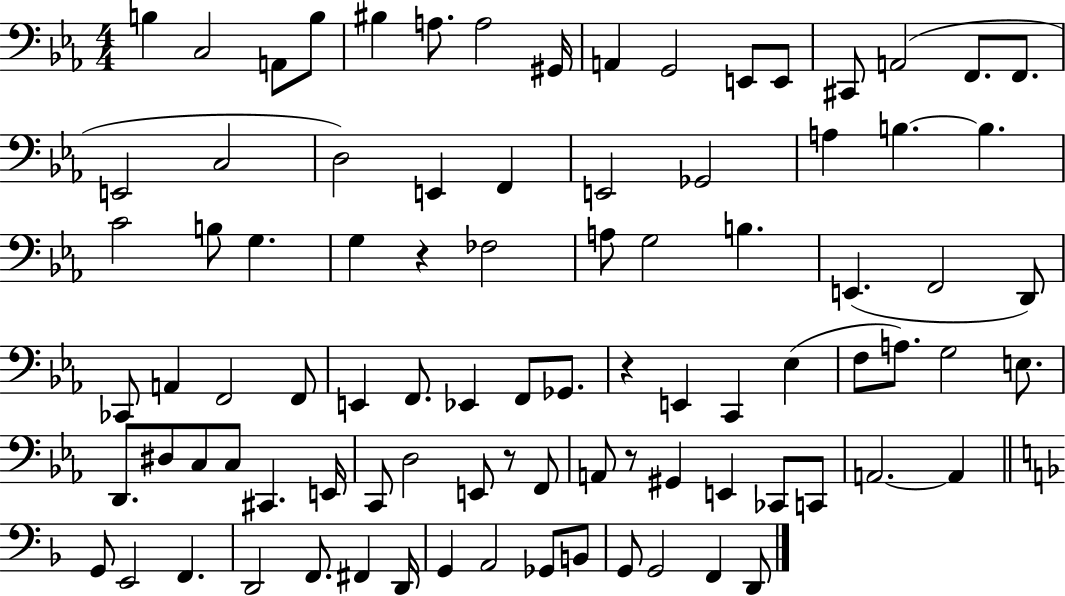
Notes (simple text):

B3/q C3/h A2/e B3/e B#3/q A3/e. A3/h G#2/s A2/q G2/h E2/e E2/e C#2/e A2/h F2/e. F2/e. E2/h C3/h D3/h E2/q F2/q E2/h Gb2/h A3/q B3/q. B3/q. C4/h B3/e G3/q. G3/q R/q Fb3/h A3/e G3/h B3/q. E2/q. F2/h D2/e Cb2/e A2/q F2/h F2/e E2/q F2/e. Eb2/q F2/e Gb2/e. R/q E2/q C2/q Eb3/q F3/e A3/e. G3/h E3/e. D2/e. D#3/e C3/e C3/e C#2/q. E2/s C2/e D3/h E2/e R/e F2/e A2/e R/e G#2/q E2/q Cb2/e C2/e A2/h. A2/q G2/e E2/h F2/q. D2/h F2/e. F#2/q D2/s G2/q A2/h Gb2/e B2/e G2/e G2/h F2/q D2/e